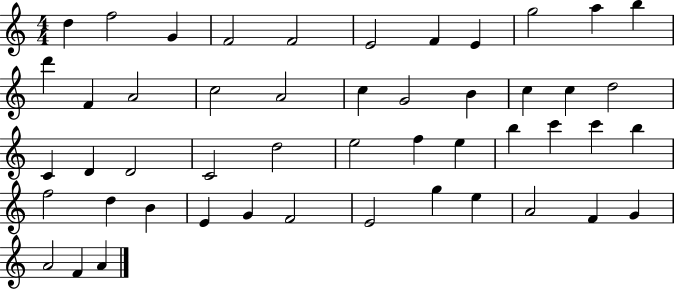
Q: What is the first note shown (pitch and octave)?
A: D5